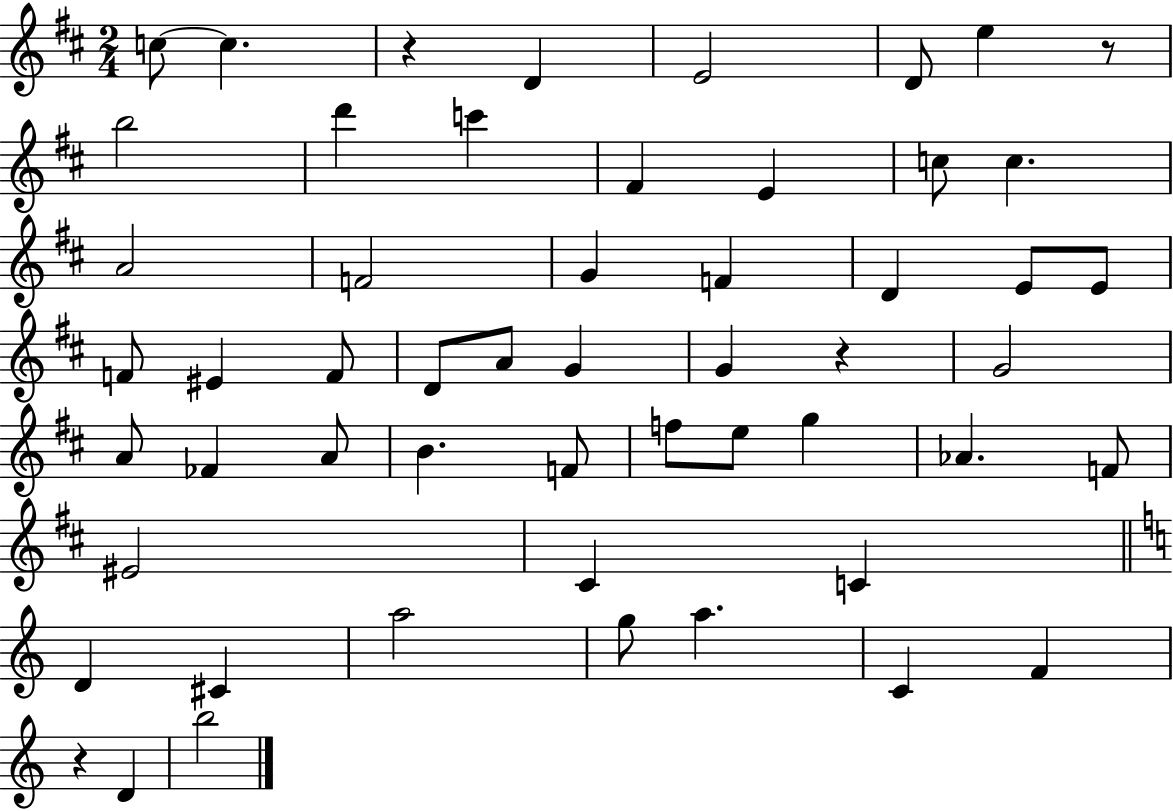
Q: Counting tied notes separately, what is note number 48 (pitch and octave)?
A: F4